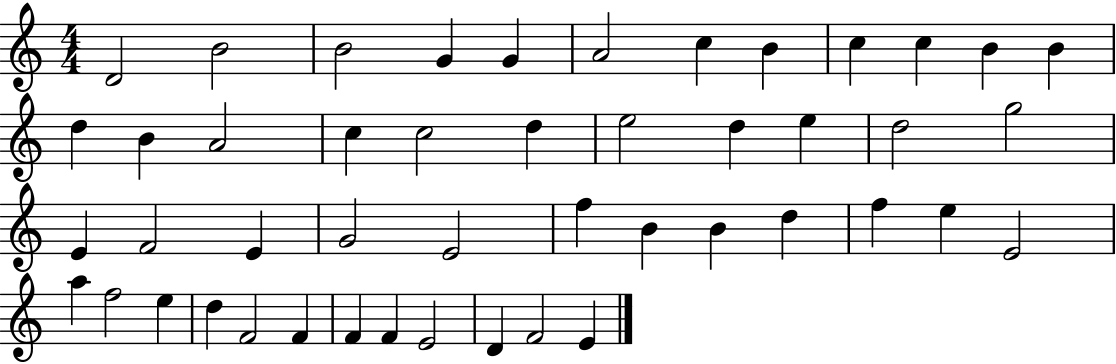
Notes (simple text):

D4/h B4/h B4/h G4/q G4/q A4/h C5/q B4/q C5/q C5/q B4/q B4/q D5/q B4/q A4/h C5/q C5/h D5/q E5/h D5/q E5/q D5/h G5/h E4/q F4/h E4/q G4/h E4/h F5/q B4/q B4/q D5/q F5/q E5/q E4/h A5/q F5/h E5/q D5/q F4/h F4/q F4/q F4/q E4/h D4/q F4/h E4/q